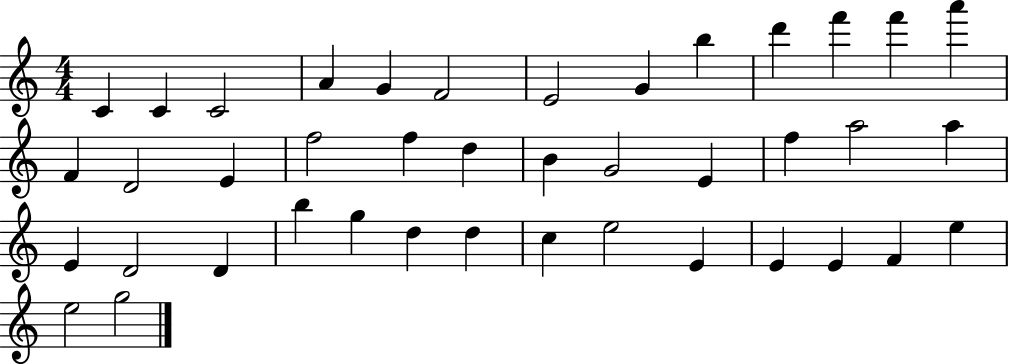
X:1
T:
M:4/4
L:1/8
K:C
C2 C2 C4 | A2 G2 F4 | E4 G2 b2 | d'2 f'2 f'2 a'2 |
F2 D4 E2 | f4 f2 d2 | B2 G4 E2 | f2 a4 a2 |
E2 D4 D2 | b2 g2 d2 d2 | c2 e4 E2 | E2 E2 F2 e2 |
e4 g4 |]